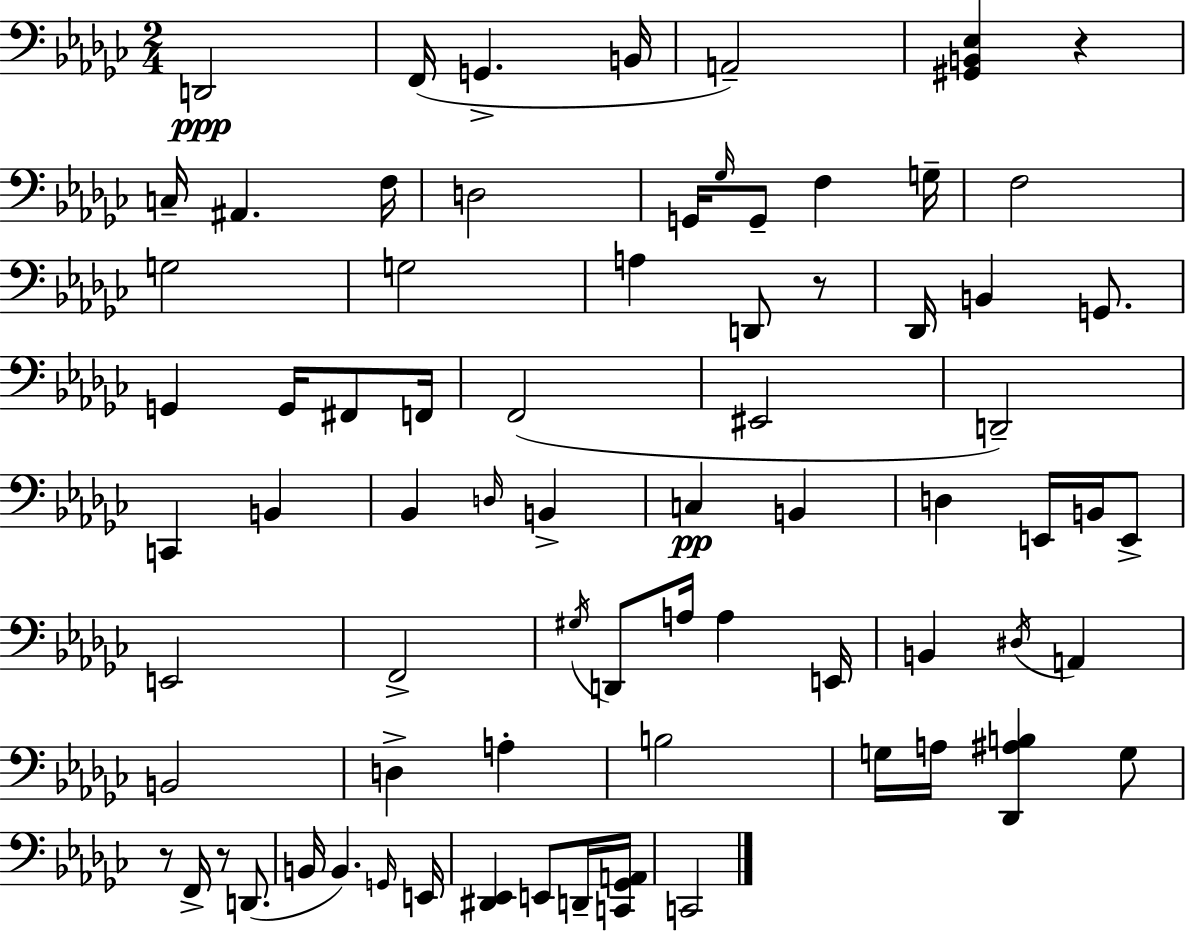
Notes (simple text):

D2/h F2/s G2/q. B2/s A2/h [G#2,B2,Eb3]/q R/q C3/s A#2/q. F3/s D3/h G2/s {Gb3/s} G2/e F3/q G3/s F3/h G3/h G3/h A3/q D2/e R/e Db2/s B2/q G2/e. G2/q G2/s F#2/e F2/s F2/h E#2/h D2/h C2/q B2/q Bb2/q {D3/s} B2/q C3/q B2/q D3/q E2/s B2/s E2/e E2/h F2/h {G#3/s} D2/e A3/s A3/q E2/s B2/q {D#3/s} A2/q B2/h D3/q A3/q B3/h G3/s A3/s [Db2,A#3,B3]/q G3/e R/e F2/s R/e D2/e. B2/s B2/q. {G2/s} E2/s [D#2,Eb2]/q E2/e D2/s [C2,Gb2,A2]/s C2/h